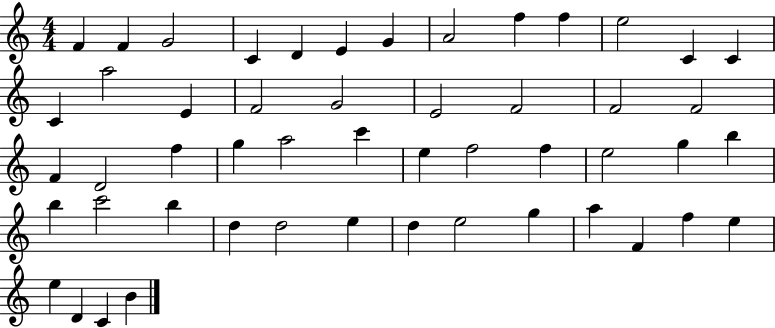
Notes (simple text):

F4/q F4/q G4/h C4/q D4/q E4/q G4/q A4/h F5/q F5/q E5/h C4/q C4/q C4/q A5/h E4/q F4/h G4/h E4/h F4/h F4/h F4/h F4/q D4/h F5/q G5/q A5/h C6/q E5/q F5/h F5/q E5/h G5/q B5/q B5/q C6/h B5/q D5/q D5/h E5/q D5/q E5/h G5/q A5/q F4/q F5/q E5/q E5/q D4/q C4/q B4/q